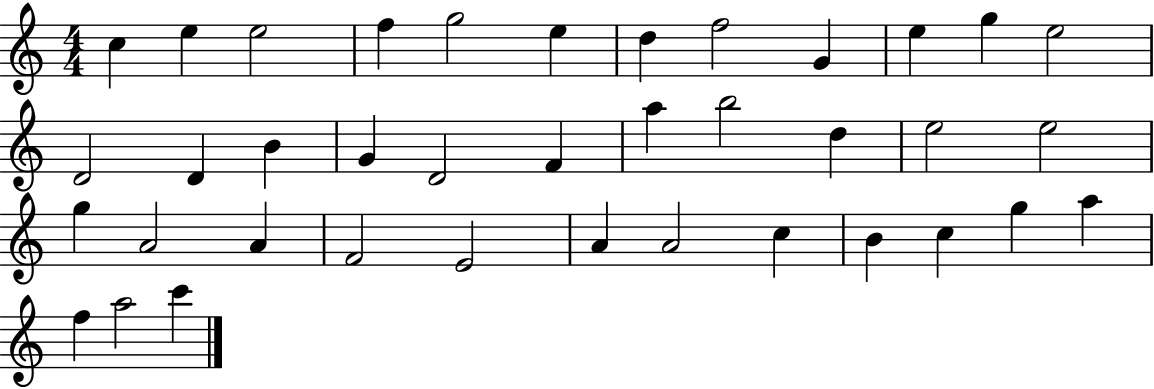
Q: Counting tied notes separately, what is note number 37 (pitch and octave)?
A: A5